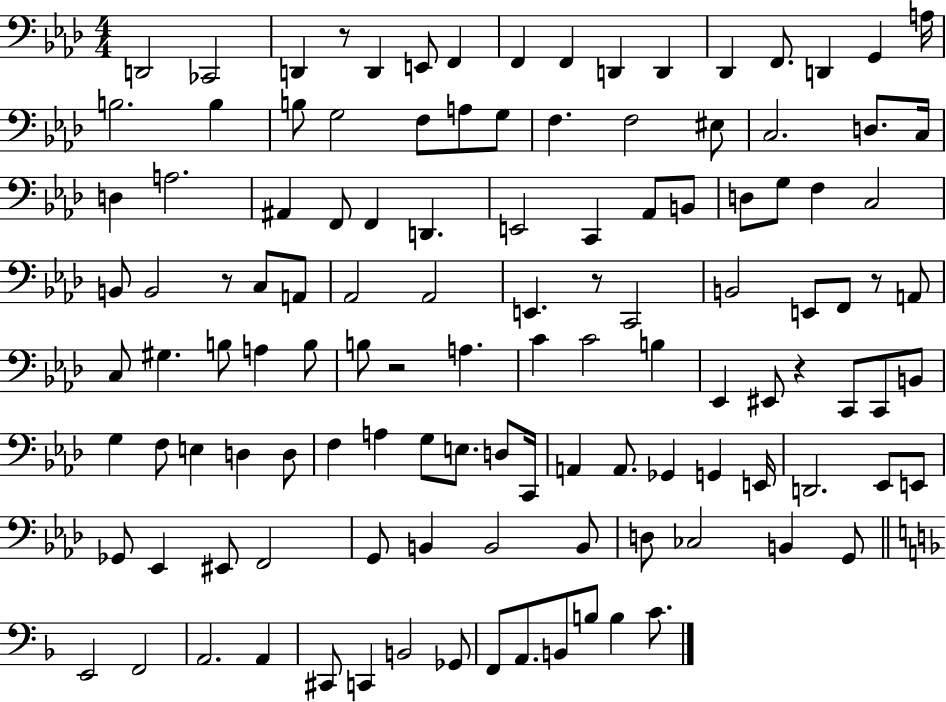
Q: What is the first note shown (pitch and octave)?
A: D2